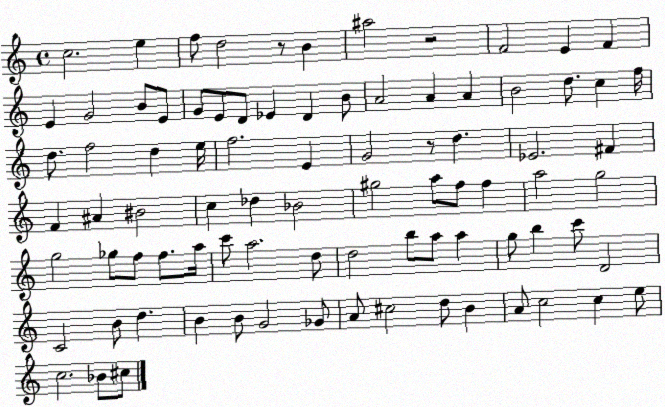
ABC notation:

X:1
T:
M:C
L:1/8
K:C
c6 e2 | f d4 z B2 | ^a4 z4 | F4 E2 F2 |
E2 G4 B E | G E D _E2 D2 B | A4 A2 A2 | B4 d3/2 c2 f/2 |
d3/2 f4 d2 e/2 | f6 E2 | G4 z d3 | _E6 ^F2 |
F2 ^A2 ^B4 | c2 _d2 _B4 | ^g4 a f f2 | a4 g4 |
g4 _g f f3/2 a/2 | c' a6 d | d4 b a a2 | g b2 c' D4 |
C4 B d3 | B2 B G4 _G | A ^c4 d B2 | A c4 c2 e |
c6 _B ^c |]